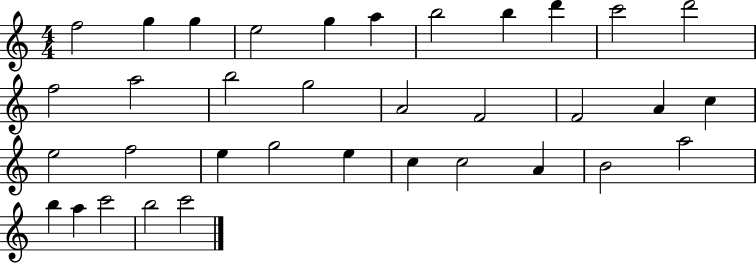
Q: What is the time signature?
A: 4/4